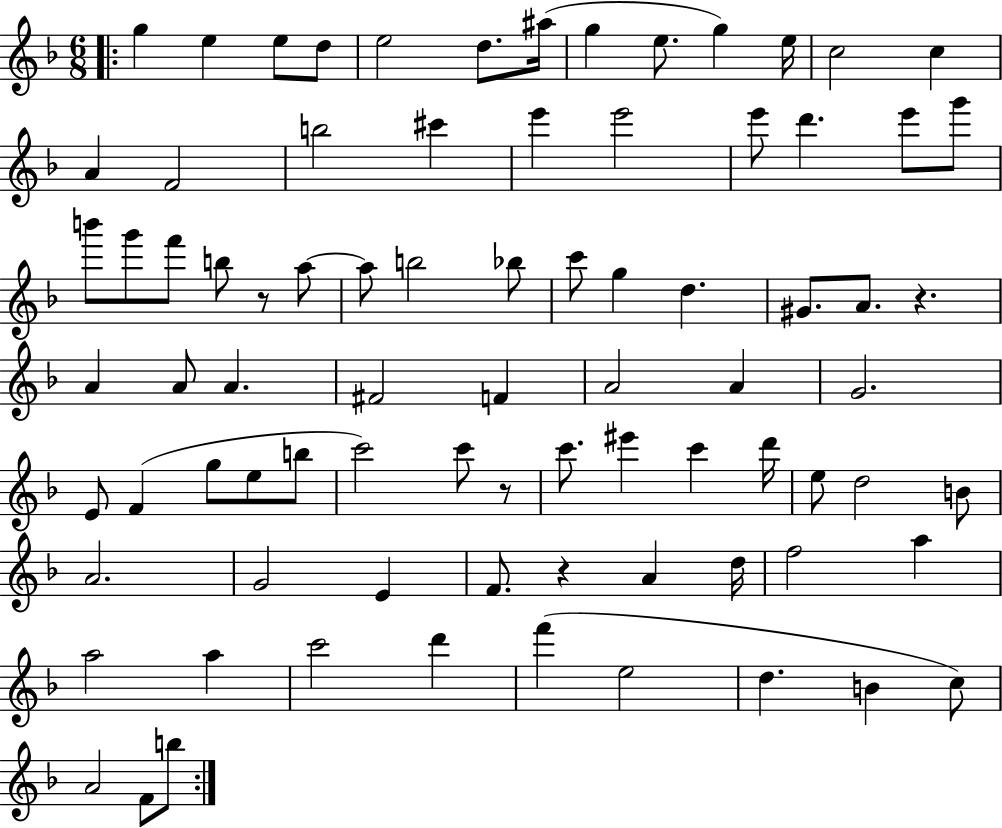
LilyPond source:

{
  \clef treble
  \numericTimeSignature
  \time 6/8
  \key f \major
  \repeat volta 2 { \bar ".|:" g''4 e''4 e''8 d''8 | e''2 d''8. ais''16( | g''4 e''8. g''4) e''16 | c''2 c''4 | \break a'4 f'2 | b''2 cis'''4 | e'''4 e'''2 | e'''8 d'''4. e'''8 g'''8 | \break b'''8 g'''8 f'''8 b''8 r8 a''8~ | a''8 b''2 bes''8 | c'''8 g''4 d''4. | gis'8. a'8. r4. | \break a'4 a'8 a'4. | fis'2 f'4 | a'2 a'4 | g'2. | \break e'8 f'4( g''8 e''8 b''8 | c'''2) c'''8 r8 | c'''8. eis'''4 c'''4 d'''16 | e''8 d''2 b'8 | \break a'2. | g'2 e'4 | f'8. r4 a'4 d''16 | f''2 a''4 | \break a''2 a''4 | c'''2 d'''4 | f'''4( e''2 | d''4. b'4 c''8) | \break a'2 f'8 b''8 | }
}